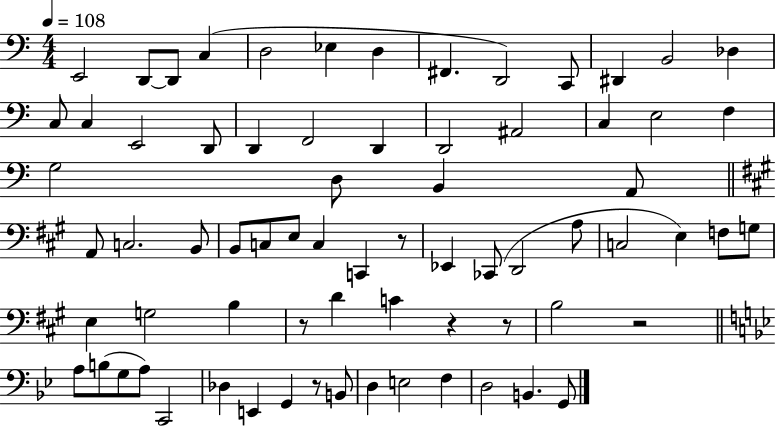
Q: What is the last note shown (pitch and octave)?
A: G2